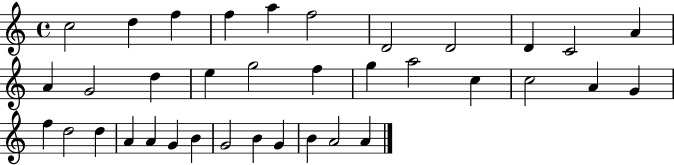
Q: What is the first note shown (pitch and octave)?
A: C5